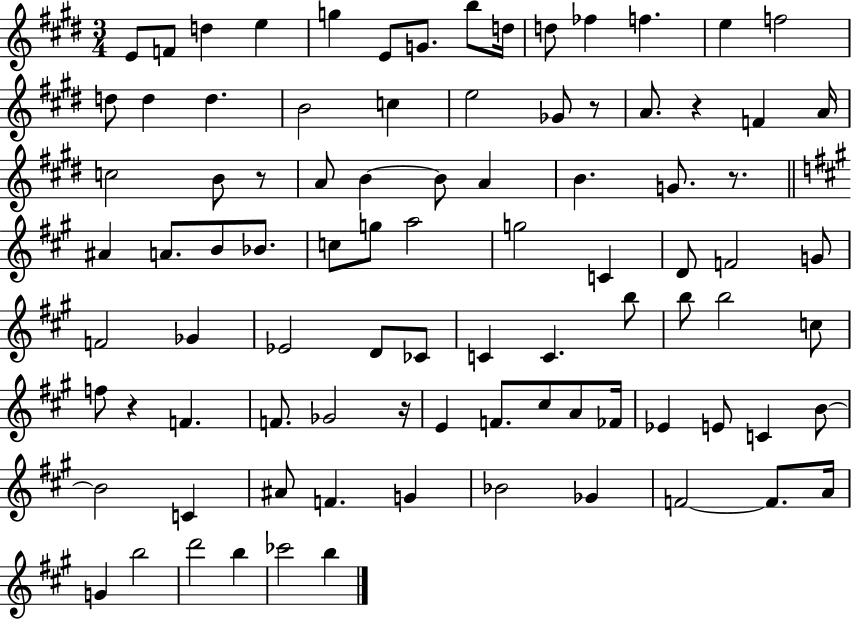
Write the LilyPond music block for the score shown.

{
  \clef treble
  \numericTimeSignature
  \time 3/4
  \key e \major
  e'8 f'8 d''4 e''4 | g''4 e'8 g'8. b''8 d''16 | d''8 fes''4 f''4. | e''4 f''2 | \break d''8 d''4 d''4. | b'2 c''4 | e''2 ges'8 r8 | a'8. r4 f'4 a'16 | \break c''2 b'8 r8 | a'8 b'4~ b'8 a'4 | b'4. g'8. r8. | \bar "||" \break \key a \major ais'4 a'8. b'8 bes'8. | c''8 g''8 a''2 | g''2 c'4 | d'8 f'2 g'8 | \break f'2 ges'4 | ees'2 d'8 ces'8 | c'4 c'4. b''8 | b''8 b''2 c''8 | \break f''8 r4 f'4. | f'8. ges'2 r16 | e'4 f'8. cis''8 a'8 fes'16 | ees'4 e'8 c'4 b'8~ | \break b'2 c'4 | ais'8 f'4. g'4 | bes'2 ges'4 | f'2~ f'8. a'16 | \break g'4 b''2 | d'''2 b''4 | ces'''2 b''4 | \bar "|."
}